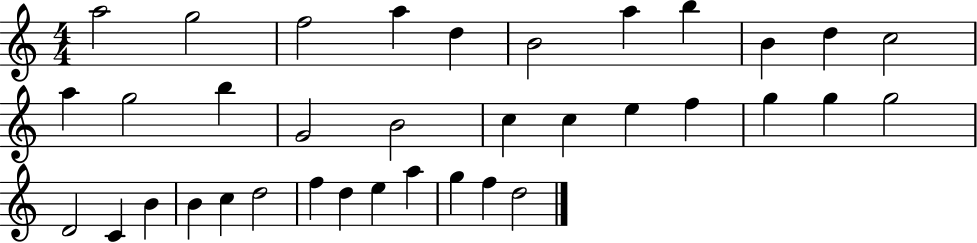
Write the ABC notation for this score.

X:1
T:
M:4/4
L:1/8
K:C
a4 g4 | f4 a2 d2 | B4 a2 b2 | B2 d2 c4 |
a2 g4 b2 | G4 B4 | c2 c2 e2 f2 | g2 g2 g4 |
D4 C2 B2 | B2 c2 d4 | f2 d2 e2 a2 | g2 f2 d4 |]